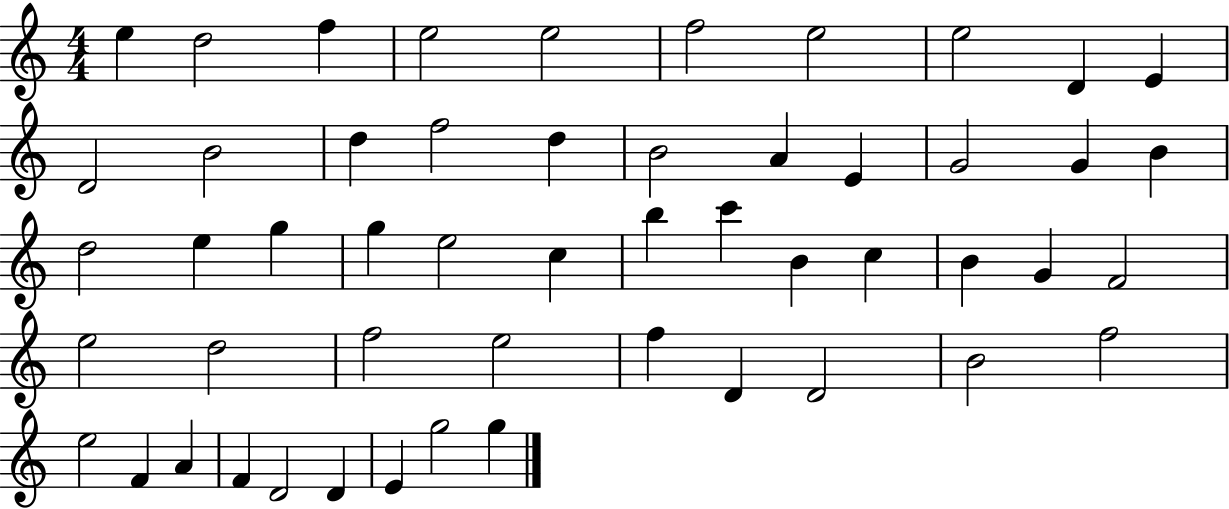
E5/q D5/h F5/q E5/h E5/h F5/h E5/h E5/h D4/q E4/q D4/h B4/h D5/q F5/h D5/q B4/h A4/q E4/q G4/h G4/q B4/q D5/h E5/q G5/q G5/q E5/h C5/q B5/q C6/q B4/q C5/q B4/q G4/q F4/h E5/h D5/h F5/h E5/h F5/q D4/q D4/h B4/h F5/h E5/h F4/q A4/q F4/q D4/h D4/q E4/q G5/h G5/q